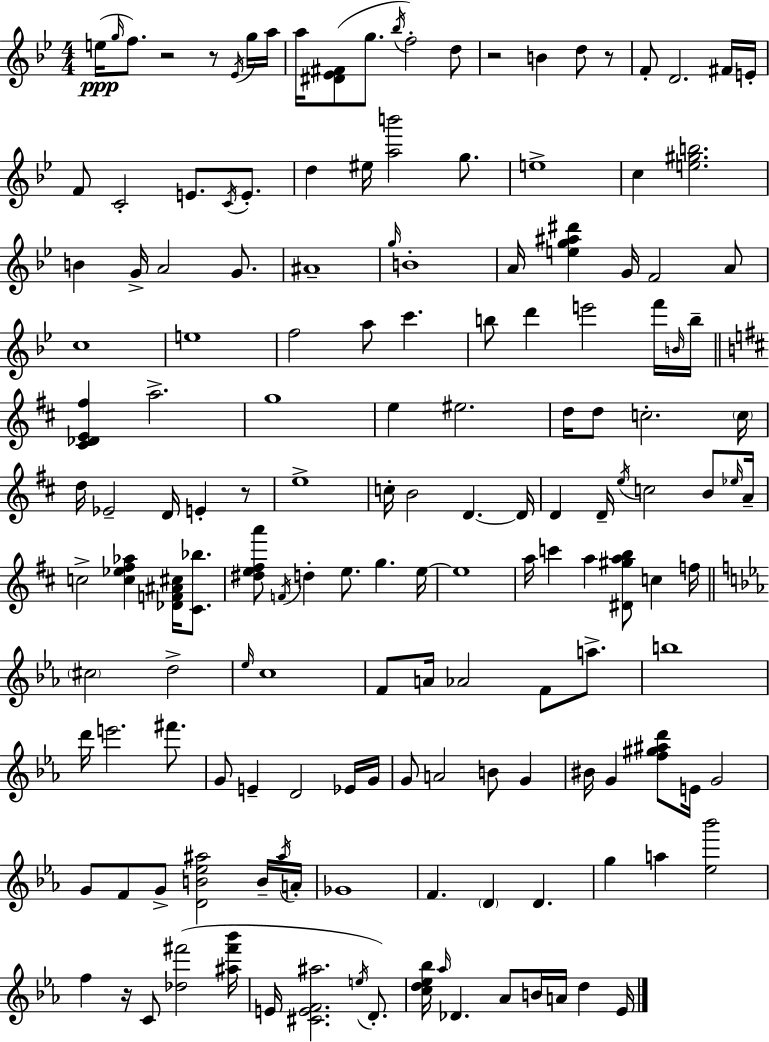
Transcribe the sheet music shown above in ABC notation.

X:1
T:
M:4/4
L:1/8
K:Gm
(!ppp!=e/2 {g/2} f3/2) z4 z {/_E/2} g/2 a/2 | a/2 ([^DE^F] g3/2 {/b/2} .=f4) =d | z4 =B2 d z | .F D6 ^F/2 .=E/2 |
F .C4 =E3/2 {/C/2} .=E3/2 | d2 ^e/2 [a=b']4 g3/2 | !accent!=e8 | c2 [=e^g=b]6 |
=B2 !accent!G/2 A4 G3/2 | !tenuto!^A8 | {g/2} .=B8 | A/2 [=eg^a^d']2 G/2 F4 =A |
c8 | =e8 | f4 a c'3 | =b d'2 =e'4 f'/2 {=B/2} !tenuto!=b/2 ||
K:D
[C_DEf]2 !accent!a6 | g8 | e2 ^e6 | d/2 d .=c6 =c/2 |
d/2 !tenuto!_E4 D/2 .=E2 z | !accent!e8 | .=c/2 B4 D3- D/2 | D2 !tenuto!D/2 {/e/2} =c4 B {_e/2} !tenuto!A/2 |
!accent!=c4 [=c_ef_a]2 [_D=F^A^c]/2 [^C_b]3/2 | [^defa'] {/=F/2} .=d2 e3/2 g3 e/2- | e8 | a/2 =c'2 a2 [^D^gab] =c2 =f/2 ||
K:Cm
^c4 !accent!d4 | {e/2} c8 | F =A/2 _A4 F !accent!=a3/2 | =b8 |
d'/2 =e'6 ^f'3/2 | G !tenuto!=E2 D4 _E/2 G/2 | G =A4 =B G2 | ^B/2 G2 [f^g^ad'] =E/2 =G4 |
G F !accent!G [D=Be^a]4 !tenuto!=B/2 {/^a/2} .=A/2 | _G8 | F3 D2 D3 | g2 =a2 [eb']4 |
f2 z/2 C ([_d^f']4 [^a^f'b']/2 | =E/2 [^C=EF^a]6 {/=e/2} .D3/2) | [cdeb]/2 {a/2} _D3 A =B/2 =A/2 =d2 E/2 |]